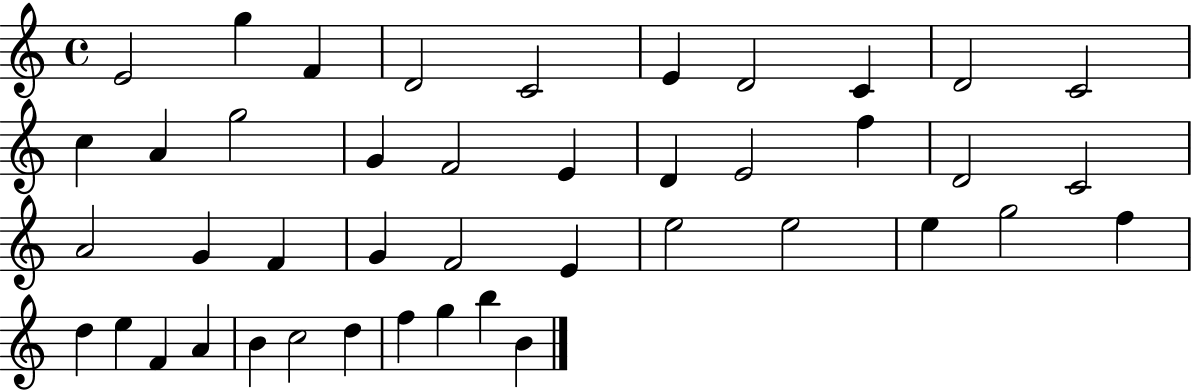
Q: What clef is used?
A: treble